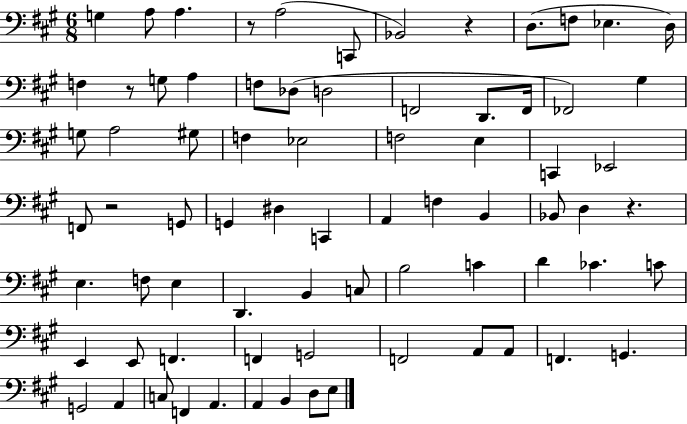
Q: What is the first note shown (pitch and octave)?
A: G3